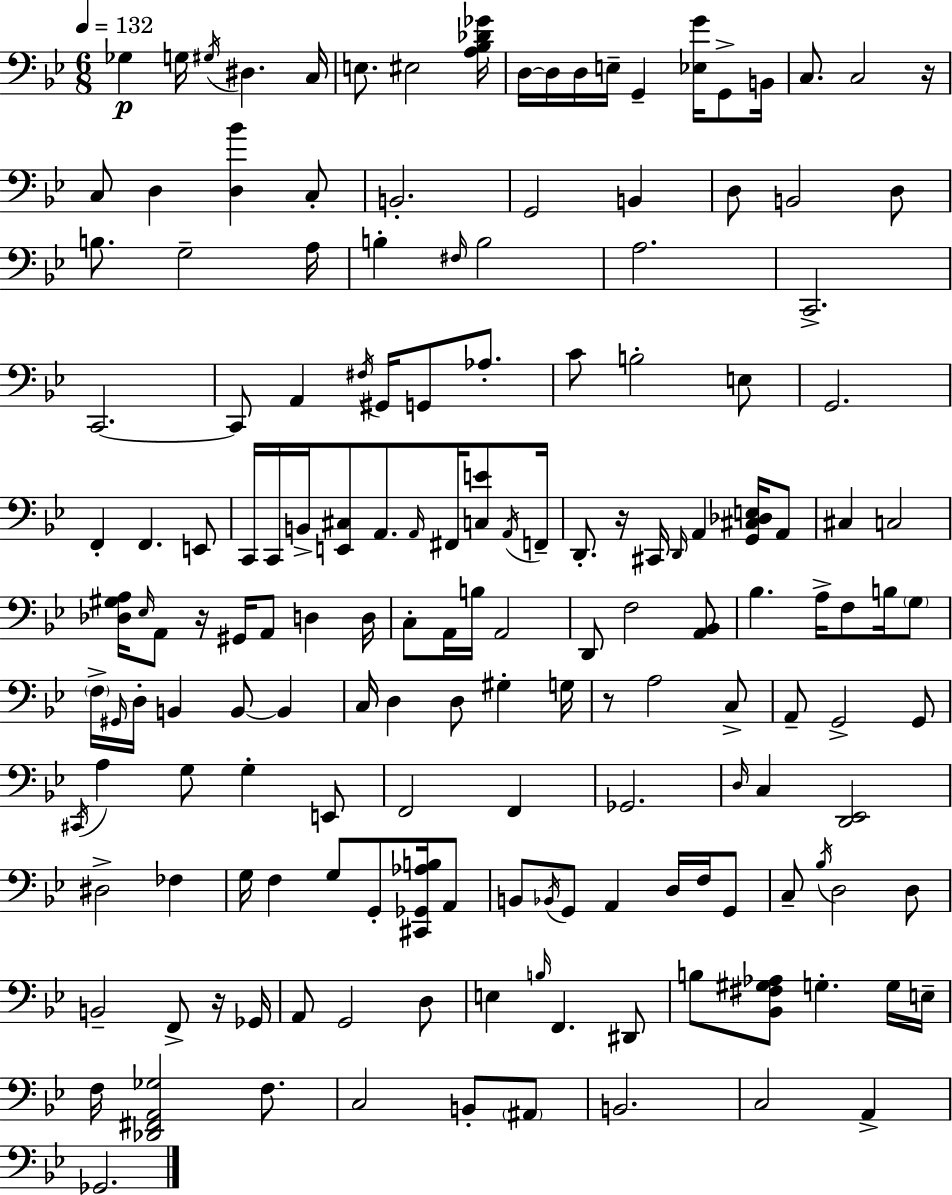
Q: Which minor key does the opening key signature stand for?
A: G minor